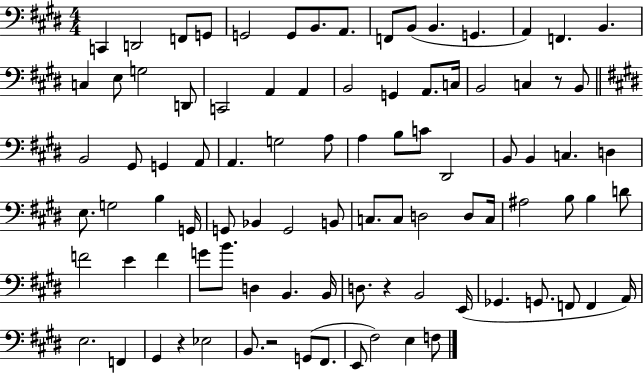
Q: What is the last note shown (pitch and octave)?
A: F3